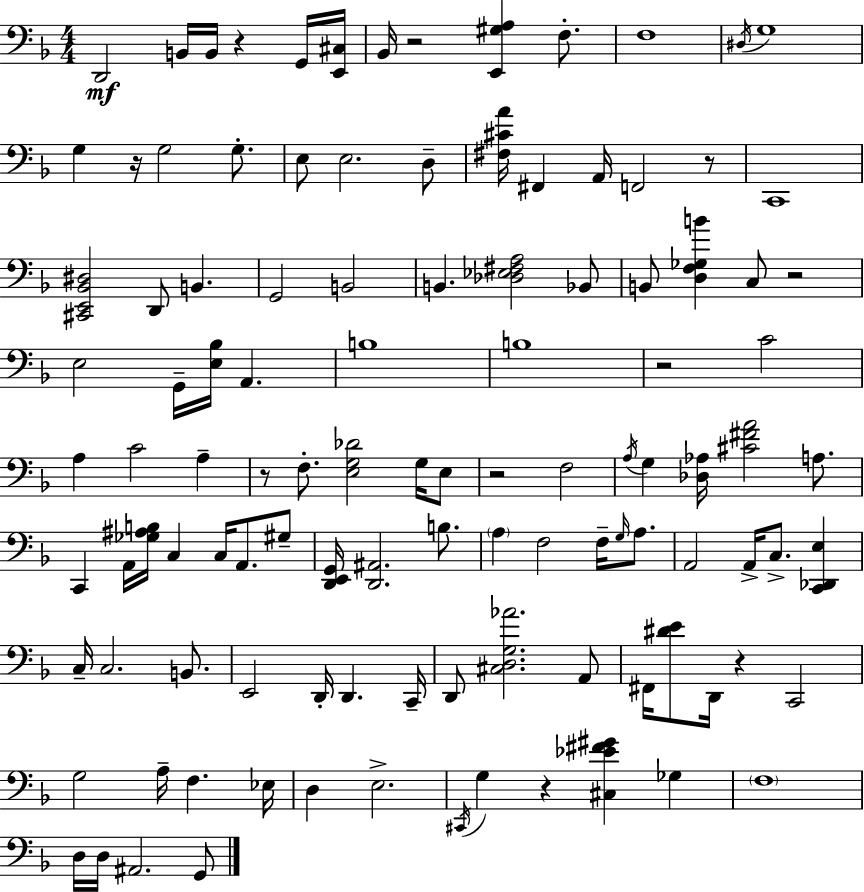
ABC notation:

X:1
T:
M:4/4
L:1/8
K:Dm clef=bass
!mf!D,,4 =B,,/2 =B,,/2 z2 G,,/2 [E,,^C,]/2 | B,,/2 z4 [E,,^G,A,]2 .F,3/2 | F,8 | {/^D,/2} G,8 |
G,2 z/2 G,4 .G,3/2 | E, E,6 !tenuto!D, | [^F,^CA]/2 ^F,,2 A,,/2 =F,,4 z | C,,8 |
[^C,,E,,B,,^D,]4 =D,, =B,,3 | G,,4 =B,,4 | =B,,3 [_D,_E,^F,A,]4 _B,, | =B,, [D,F,_G,=B]2 C, z4 |
E,4 !tenuto!G,,/2 [E,B,]/2 A,,3 | =B,8 | =B,8 | z4 C4 |
A,2 C4 !tenuto!A,2 | z .F,3/2 [E,G,_D]4 G,/2 E, | z4 F,4 | {/A,/2} G,2 [_D,_A,]/2 [^C^F=A]4 =A,3/2 |
C,,2 A,,/2 [_G,^A,=B,]/2 C,2 C,/2 =A,,3/2 !tenuto!^G, | [D,,E,,G,,]/2 [D,,^A,,]6 =B,3/2 | A,2 F,4 !tenuto!F,/2 {G,/2} A,3/2 | A,,4 !accent!A,,/2 !accent!C,3/2 [C,,_D,,E,]2 |
!tenuto!C,/2 C,6 =B,,3/2 | E,,4 .D,,/2 D,,3 !tenuto!C,,/2 | D,, [^C,D,G,_A]6 =A,, | ^F,,/2 [^DE] =D,,/2 z2 C,,4 |
G,4 !tenuto!A,/2 F,3 _E,/2 | D,2 !accent!E,6 | {/^C,,/2} G,2 z2 [^C,_E^F^G]2 _G,2 | F,8 |
D,/2 D,/2 ^A,,6 G,, |]